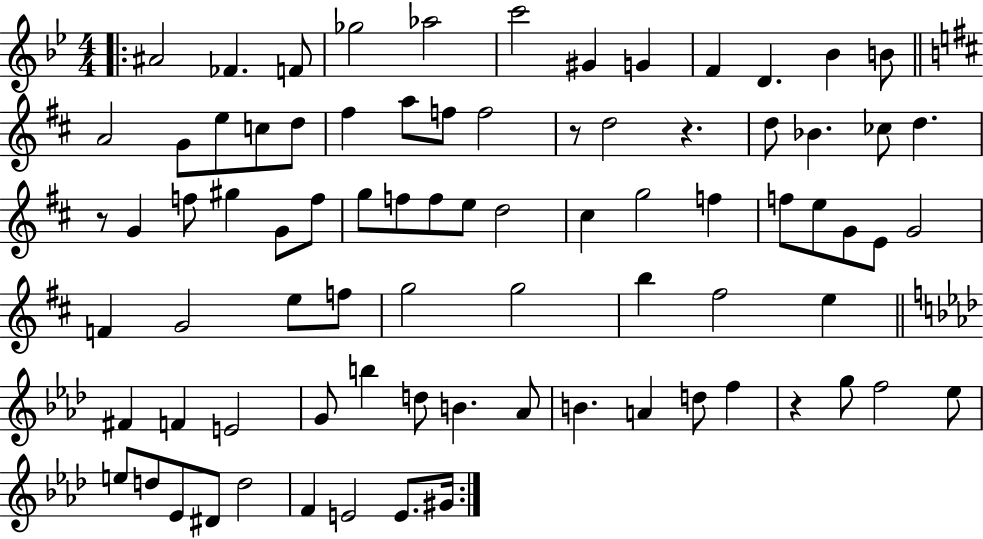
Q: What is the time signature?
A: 4/4